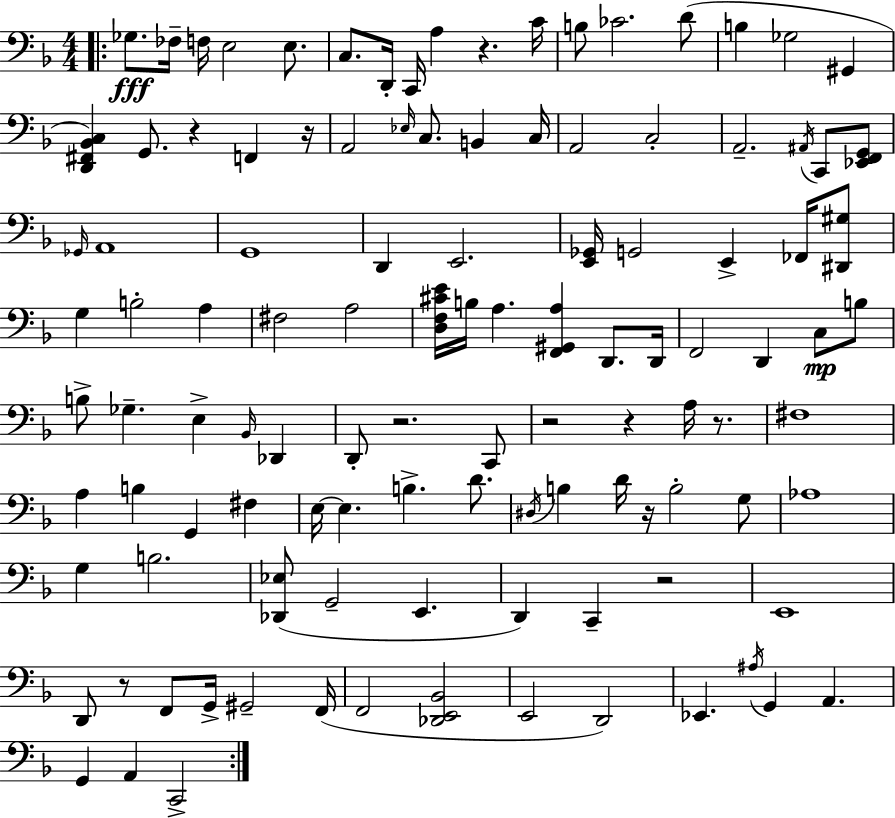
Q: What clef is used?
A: bass